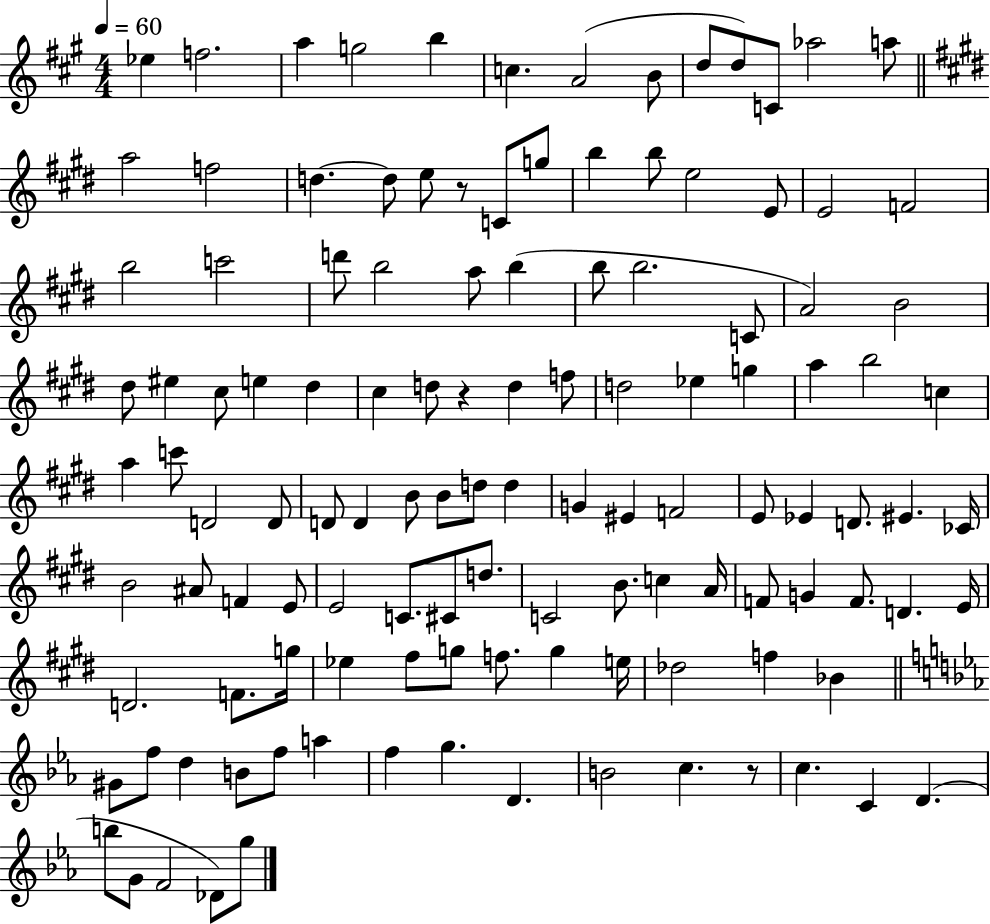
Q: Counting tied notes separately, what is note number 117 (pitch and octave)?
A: Db4